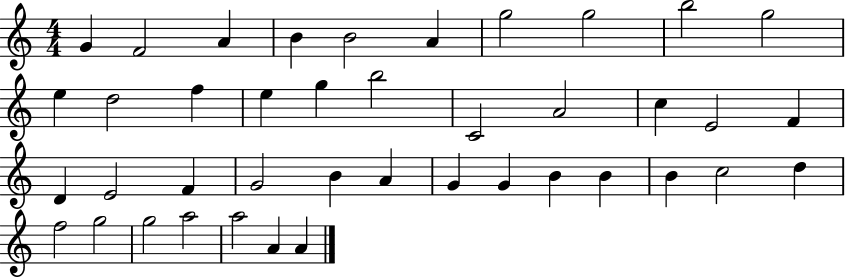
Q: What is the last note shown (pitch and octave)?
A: A4